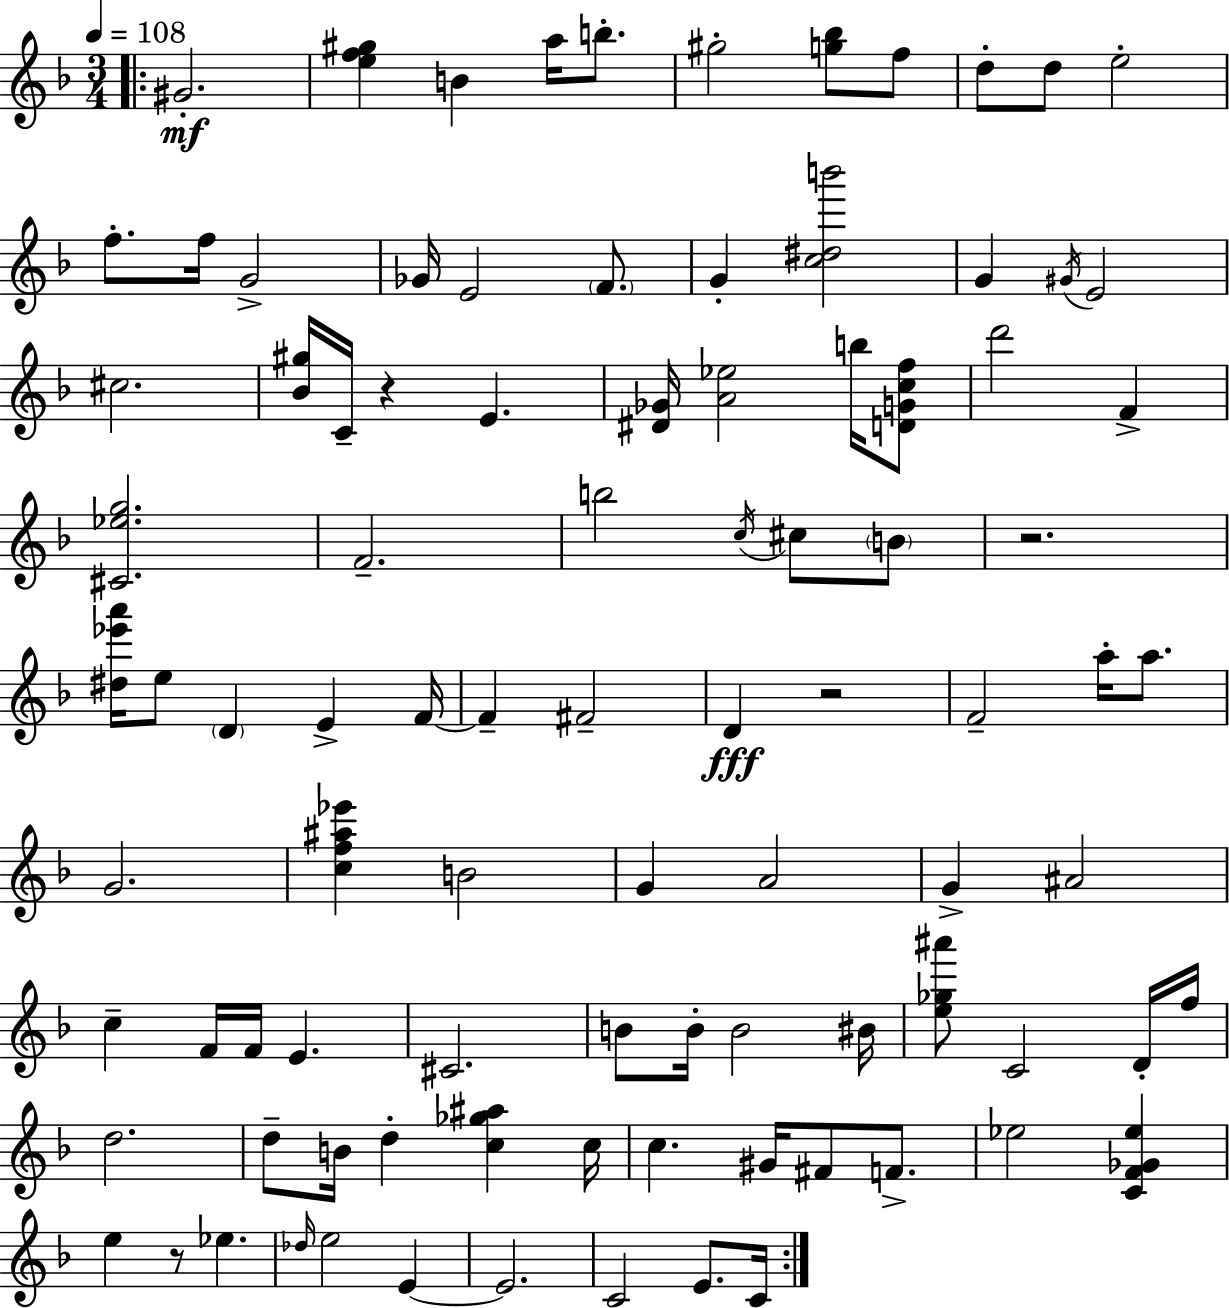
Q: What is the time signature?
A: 3/4